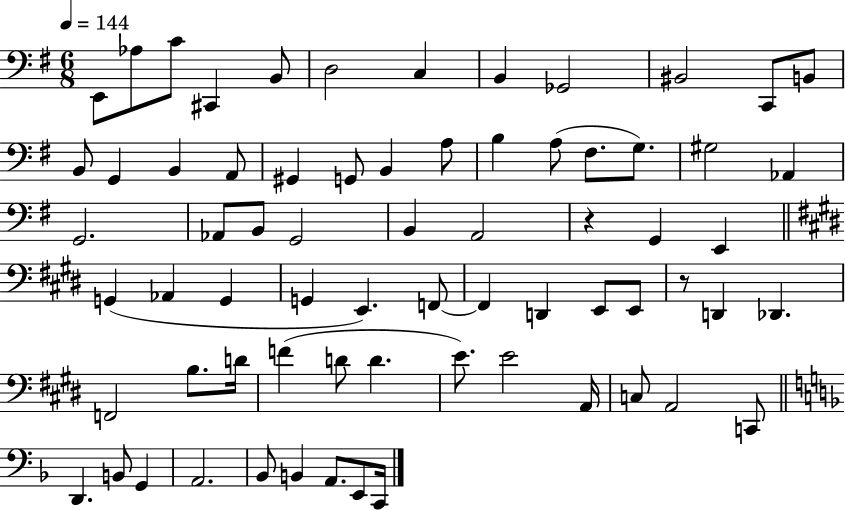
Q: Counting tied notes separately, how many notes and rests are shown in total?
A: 69